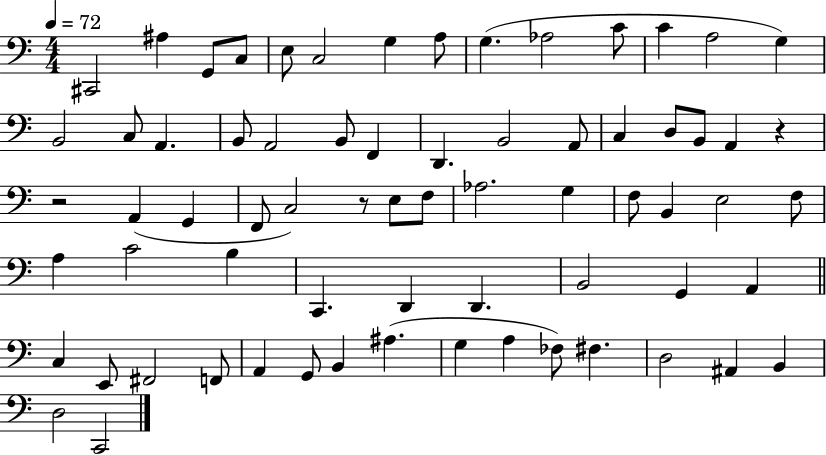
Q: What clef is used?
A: bass